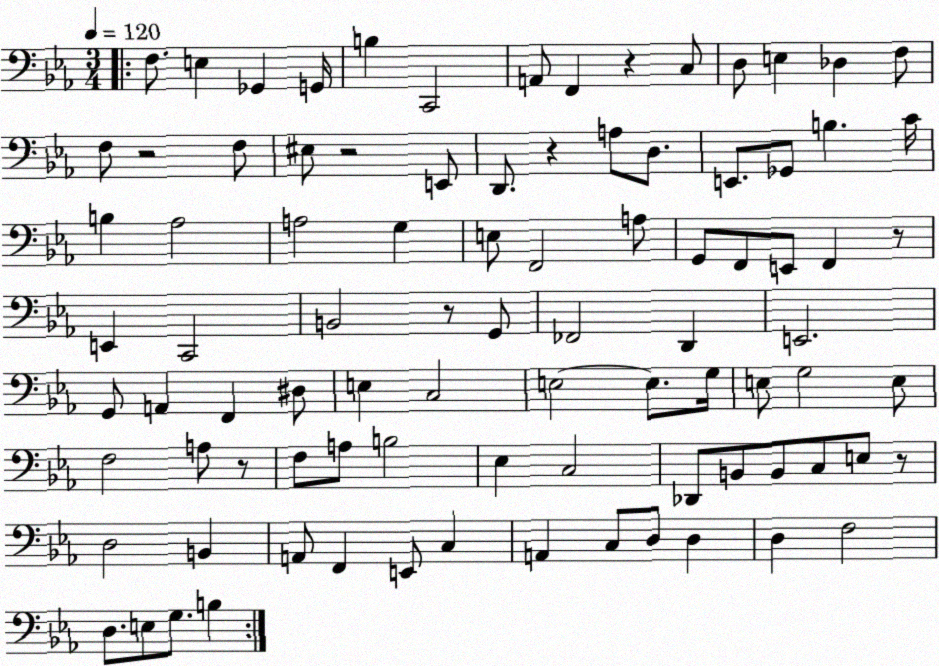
X:1
T:
M:3/4
L:1/8
Q:1/4=120
K:Eb clef=bass
|: F,3/2 =E,2 _G,,2 =G,,/2 | =B,2 C,,4 | =A,, F,,2 z2 C, | D, =E,2 _D,2 F, |
F, z4 F, | ^E, z4 =E,, | D,,3/2 z2 =A, D,3/2 | =E,,3/2 _G,, =B,3 C/2 |
=B,2 A,4 | =A,4 G,2 | =E, F,,4 =A, | G,, F,, =E,, F,,2 z |
=E,,2 C,,4 | =B,,4 z G,, | _F,,4 D,,2 | =E,,6 |
G,, =A,,2 F,,2 ^D, | =E,2 C,4 | =E,4- =E,3/2 G,/2 | =E, G,4 =E, |
F,4 =A, z | F, =A, =B,4 | E,2 C,4 | _D,, =B,, =B,, C, =E, z |
D,4 =B,,2 | =A,, F,,2 =E,, C,2 | =A,,2 C, D, D,2 | D,2 F,4 |
D,3/2 =E, G,3/2 =B,2 :|